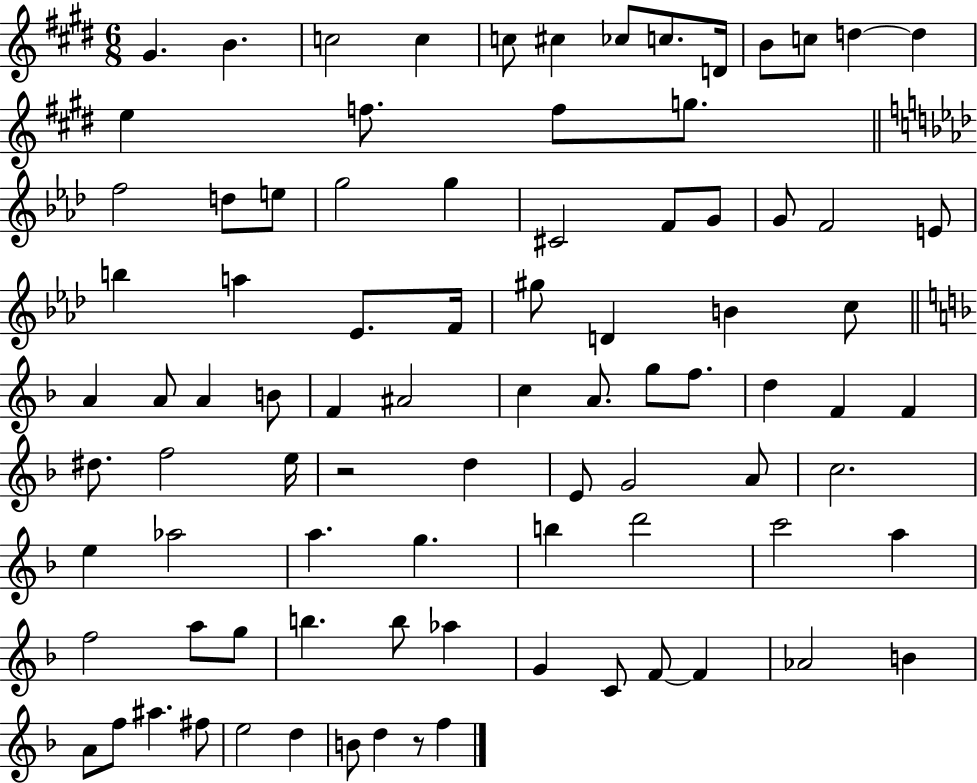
X:1
T:
M:6/8
L:1/8
K:E
G3 B3 | =c4 =c2 | =c ^c2 _c =c3/2 =D/2 | B =c =d2- =d2 |
e2 =f3/2 =f =g3/2 ||
K:Fm
f4 =d =e | g4 g2 | ^C4 F G | G F4 =E |
=b2 =a2 E3/2 F/2 | ^g =D2 =B2 c ||
K:F
A2 A A2 =B | F2 ^A4 | c2 A3/2 g f3/2 | d2 F2 F2 |
^d3/2 f4 e/2 | z4 d2 | E G4 A | c6 |
e2 _a4 | a3 g3 | =b2 d'4 | c'4 a2 |
f4 a g | =b3 =b _a2 | G2 C F- F2 | _A4 =B2 |
A f ^a3 ^f | e4 d2 | =B d2 z f2 |]